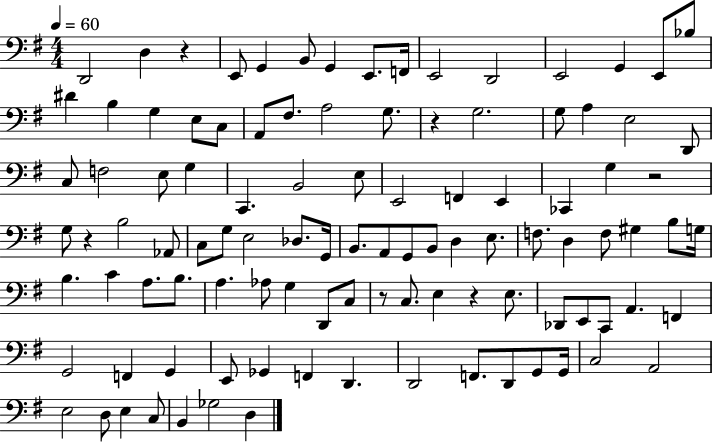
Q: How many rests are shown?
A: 6